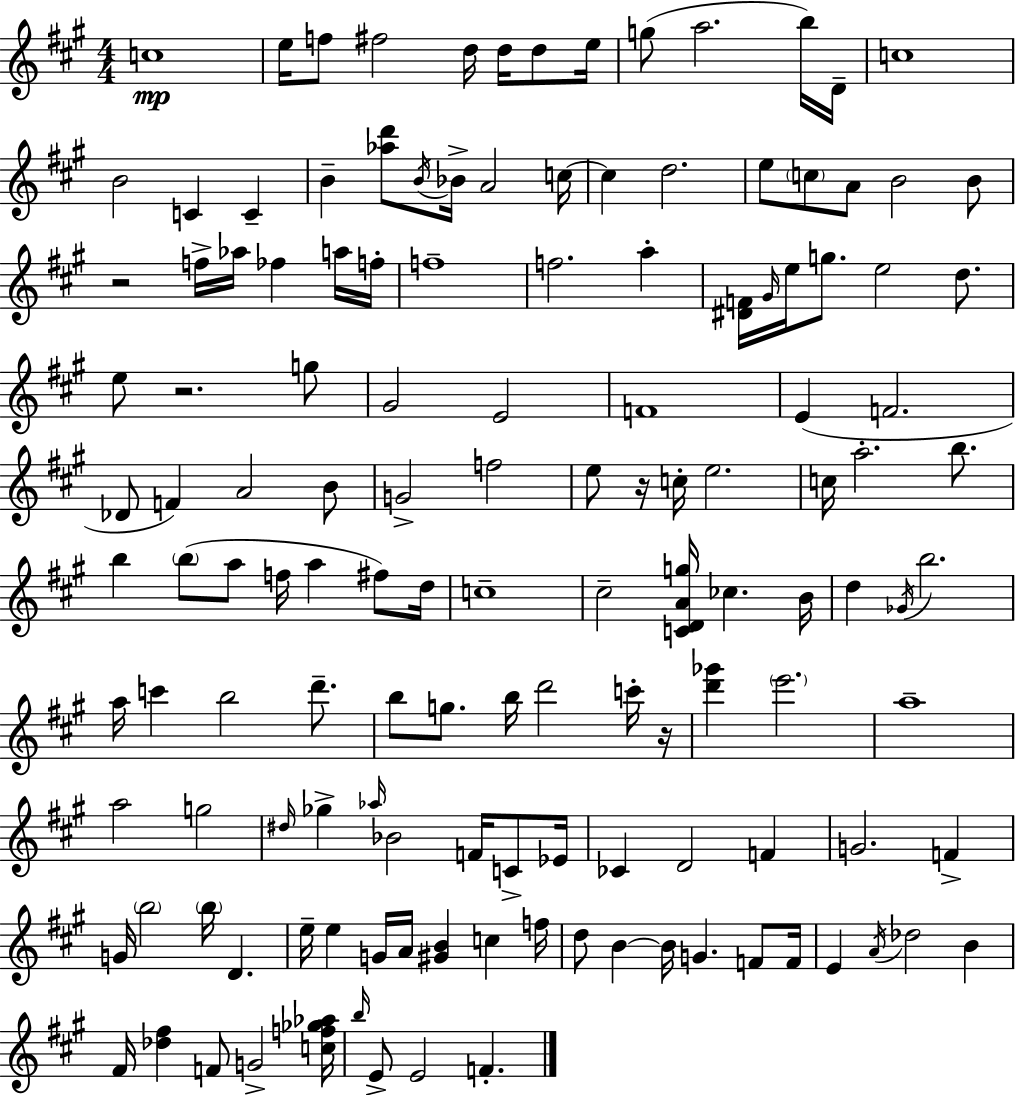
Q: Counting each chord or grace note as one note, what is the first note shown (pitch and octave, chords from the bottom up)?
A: C5